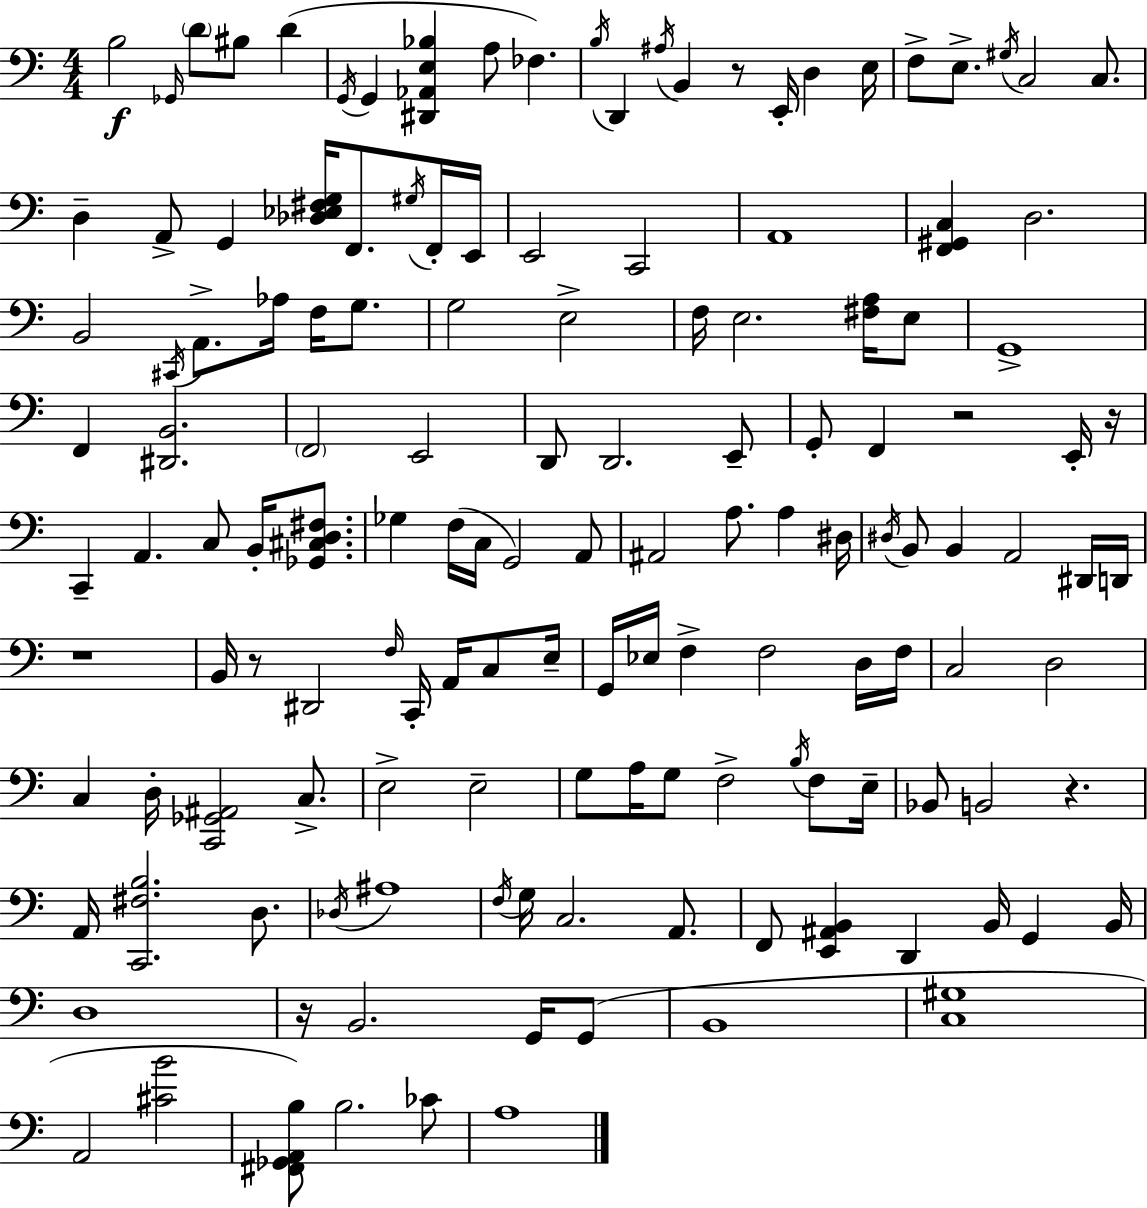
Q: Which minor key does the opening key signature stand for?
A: A minor